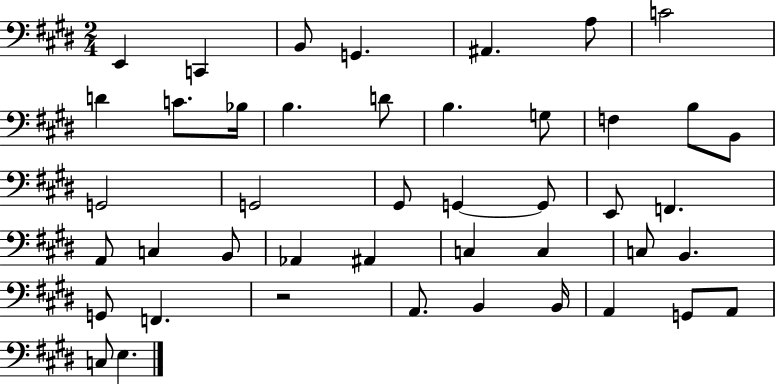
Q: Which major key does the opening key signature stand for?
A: E major